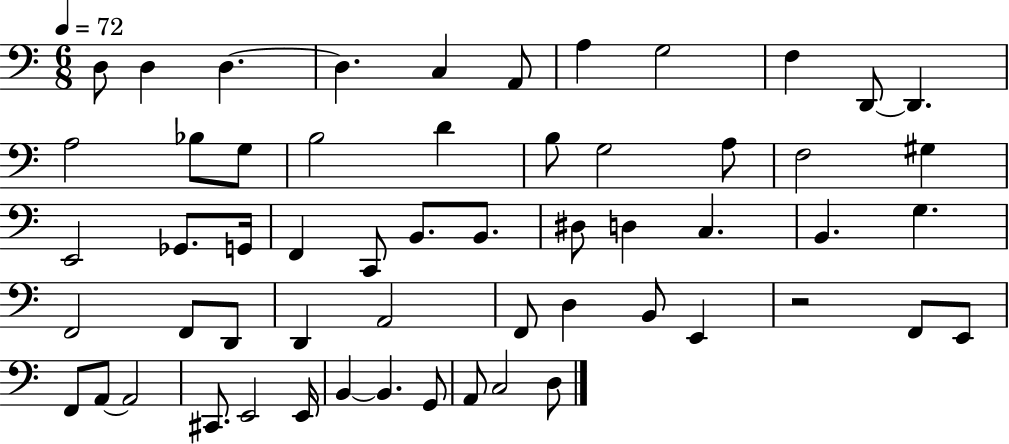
{
  \clef bass
  \numericTimeSignature
  \time 6/8
  \key c \major
  \tempo 4 = 72
  d8 d4 d4.~ | d4. c4 a,8 | a4 g2 | f4 d,8~ d,4. | \break a2 bes8 g8 | b2 d'4 | b8 g2 a8 | f2 gis4 | \break e,2 ges,8. g,16 | f,4 c,8 b,8. b,8. | dis8 d4 c4. | b,4. g4. | \break f,2 f,8 d,8 | d,4 a,2 | f,8 d4 b,8 e,4 | r2 f,8 e,8 | \break f,8 a,8~ a,2 | cis,8. e,2 e,16 | b,4~ b,4. g,8 | a,8 c2 d8 | \break \bar "|."
}